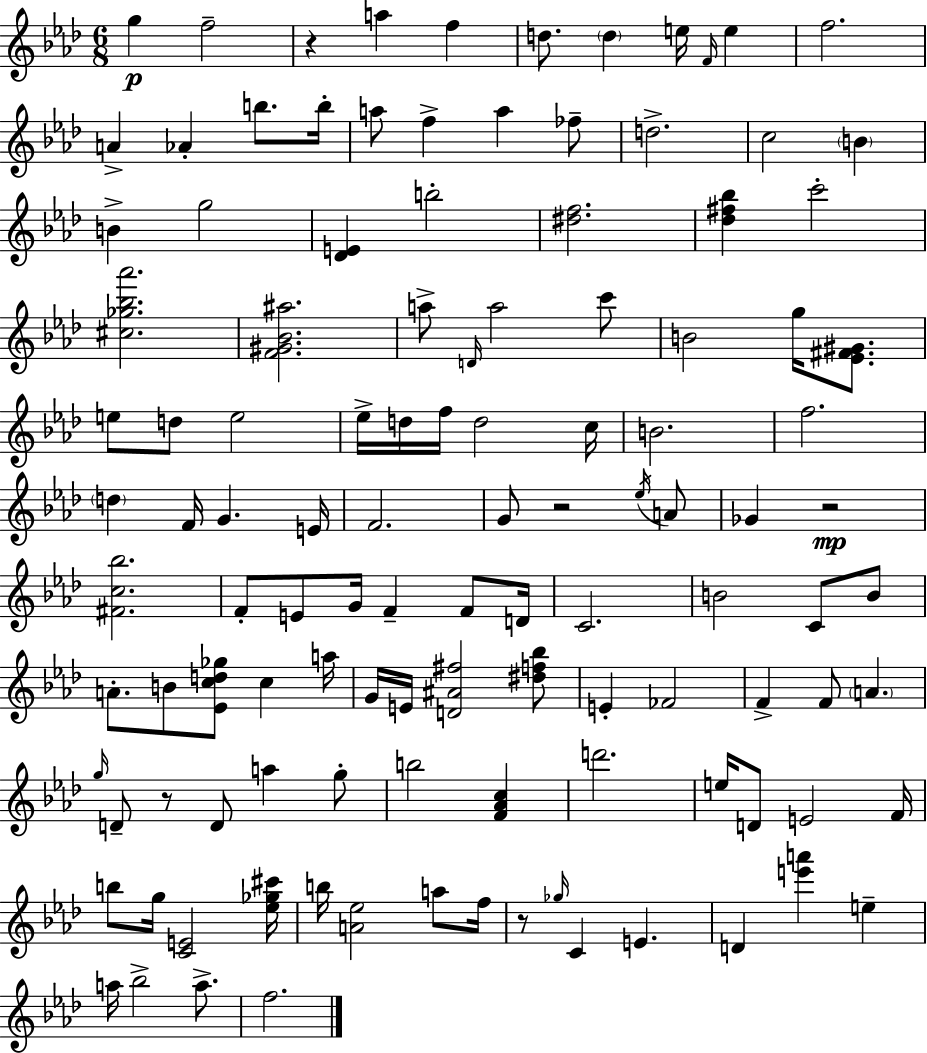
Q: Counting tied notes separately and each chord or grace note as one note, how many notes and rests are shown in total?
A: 116